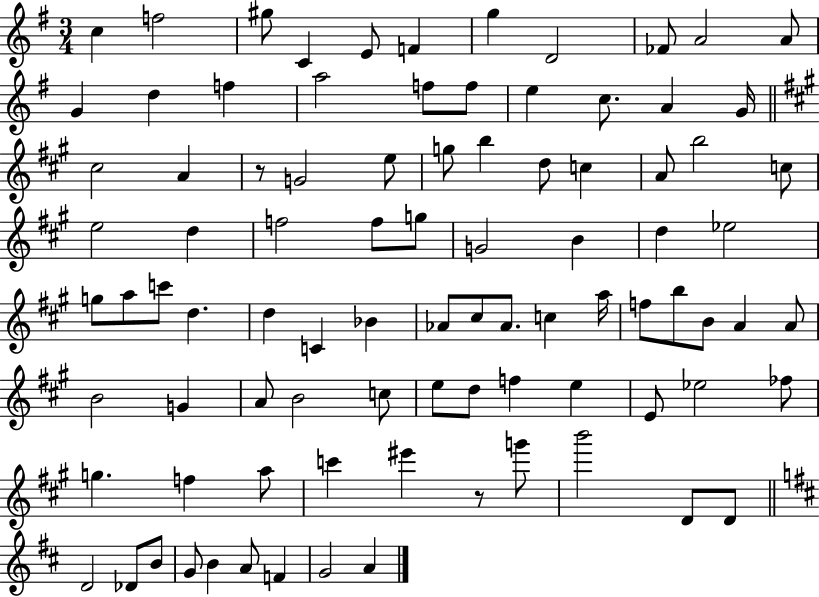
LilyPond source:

{
  \clef treble
  \numericTimeSignature
  \time 3/4
  \key g \major
  c''4 f''2 | gis''8 c'4 e'8 f'4 | g''4 d'2 | fes'8 a'2 a'8 | \break g'4 d''4 f''4 | a''2 f''8 f''8 | e''4 c''8. a'4 g'16 | \bar "||" \break \key a \major cis''2 a'4 | r8 g'2 e''8 | g''8 b''4 d''8 c''4 | a'8 b''2 c''8 | \break e''2 d''4 | f''2 f''8 g''8 | g'2 b'4 | d''4 ees''2 | \break g''8 a''8 c'''8 d''4. | d''4 c'4 bes'4 | aes'8 cis''8 aes'8. c''4 a''16 | f''8 b''8 b'8 a'4 a'8 | \break b'2 g'4 | a'8 b'2 c''8 | e''8 d''8 f''4 e''4 | e'8 ees''2 fes''8 | \break g''4. f''4 a''8 | c'''4 eis'''4 r8 g'''8 | b'''2 d'8 d'8 | \bar "||" \break \key d \major d'2 des'8 b'8 | g'8 b'4 a'8 f'4 | g'2 a'4 | \bar "|."
}